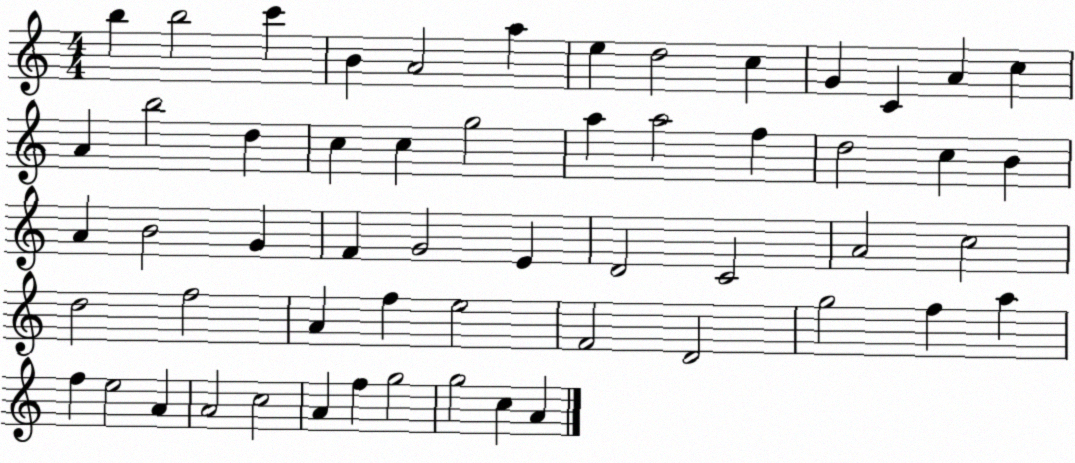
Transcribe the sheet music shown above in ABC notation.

X:1
T:
M:4/4
L:1/8
K:C
b2 b4 c'2 | B2 A4 a2 | e2 d4 c2 | G2 C2 A2 c2 |
A2 b4 d2 | c2 c2 g4 | a2 a4 f2 | d4 c2 B2 |
A2 B4 G2 | F2 G4 E2 | D4 C4 | A4 c4 |
d4 f4 | A2 f2 e4 | F4 D4 | g4 f2 a2 |
f2 e4 A2 | A4 c4 | A2 f2 g4 | g4 c2 A2 |]